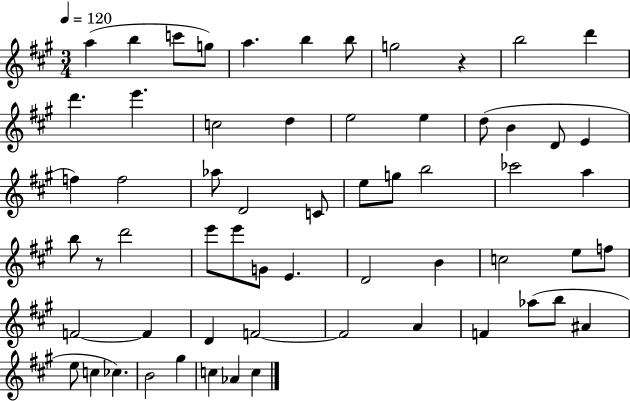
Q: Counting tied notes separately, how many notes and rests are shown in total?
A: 61